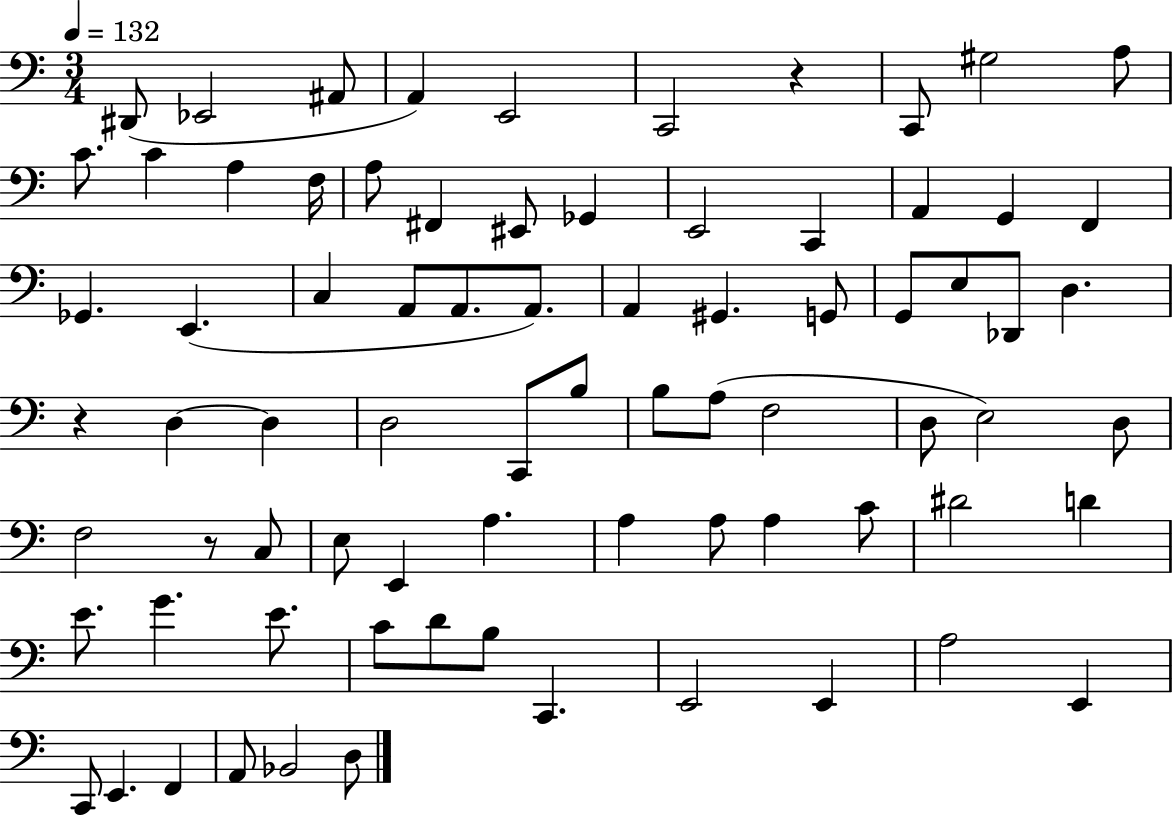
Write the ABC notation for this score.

X:1
T:
M:3/4
L:1/8
Q:1/4=132
K:C clef=bass
(^D,, _E,,4 ^A,, | A,,2) E,,4 | C,,4 z2 | C,, ^G,4 A, |
C3/2 C2 A,2 F,/2 | A, ^F,,2 ^E,, _G,,2 | E,,4 C,,2 | A,,2 G,,2 F,,2 |
_G,,3 (E,,3 | C,2 A,, A,,3/2 A,,3/2) | A,,2 ^G,,3 =G,, | G,, E, _D,, =D,3 |
z2 D,2- D,2 | D,4 C,, B, | B, (A, F,4 | D, E,4) D, |
F,4 z C, | E, E,,2 A,3 | A,2 A, A,2 C | ^D4 =D2 |
E3/2 G3 E3/2 | C D B, C,,3 | E,,4 E,,2 | A,4 E,,2 |
C,, E,,3 F,,2 | A,, _B,,4 D, |]